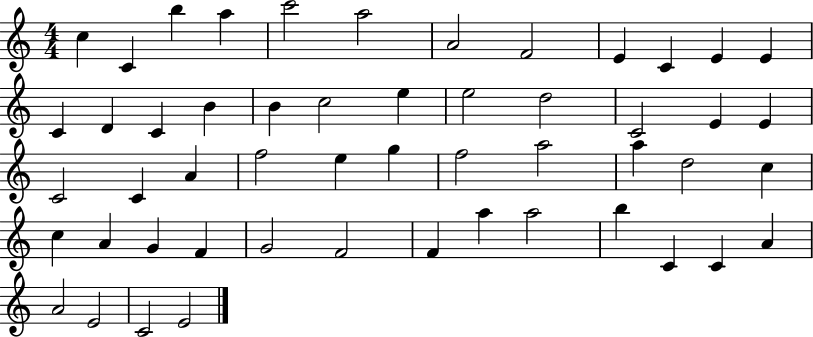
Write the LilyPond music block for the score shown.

{
  \clef treble
  \numericTimeSignature
  \time 4/4
  \key c \major
  c''4 c'4 b''4 a''4 | c'''2 a''2 | a'2 f'2 | e'4 c'4 e'4 e'4 | \break c'4 d'4 c'4 b'4 | b'4 c''2 e''4 | e''2 d''2 | c'2 e'4 e'4 | \break c'2 c'4 a'4 | f''2 e''4 g''4 | f''2 a''2 | a''4 d''2 c''4 | \break c''4 a'4 g'4 f'4 | g'2 f'2 | f'4 a''4 a''2 | b''4 c'4 c'4 a'4 | \break a'2 e'2 | c'2 e'2 | \bar "|."
}